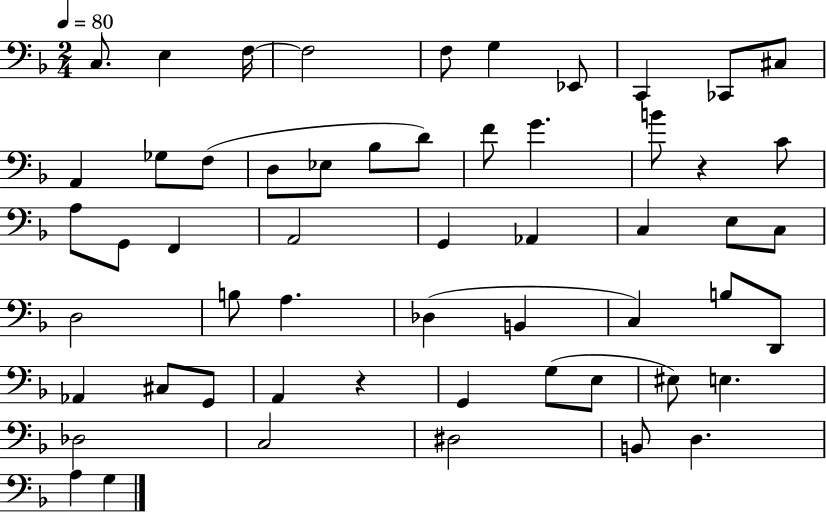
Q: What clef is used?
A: bass